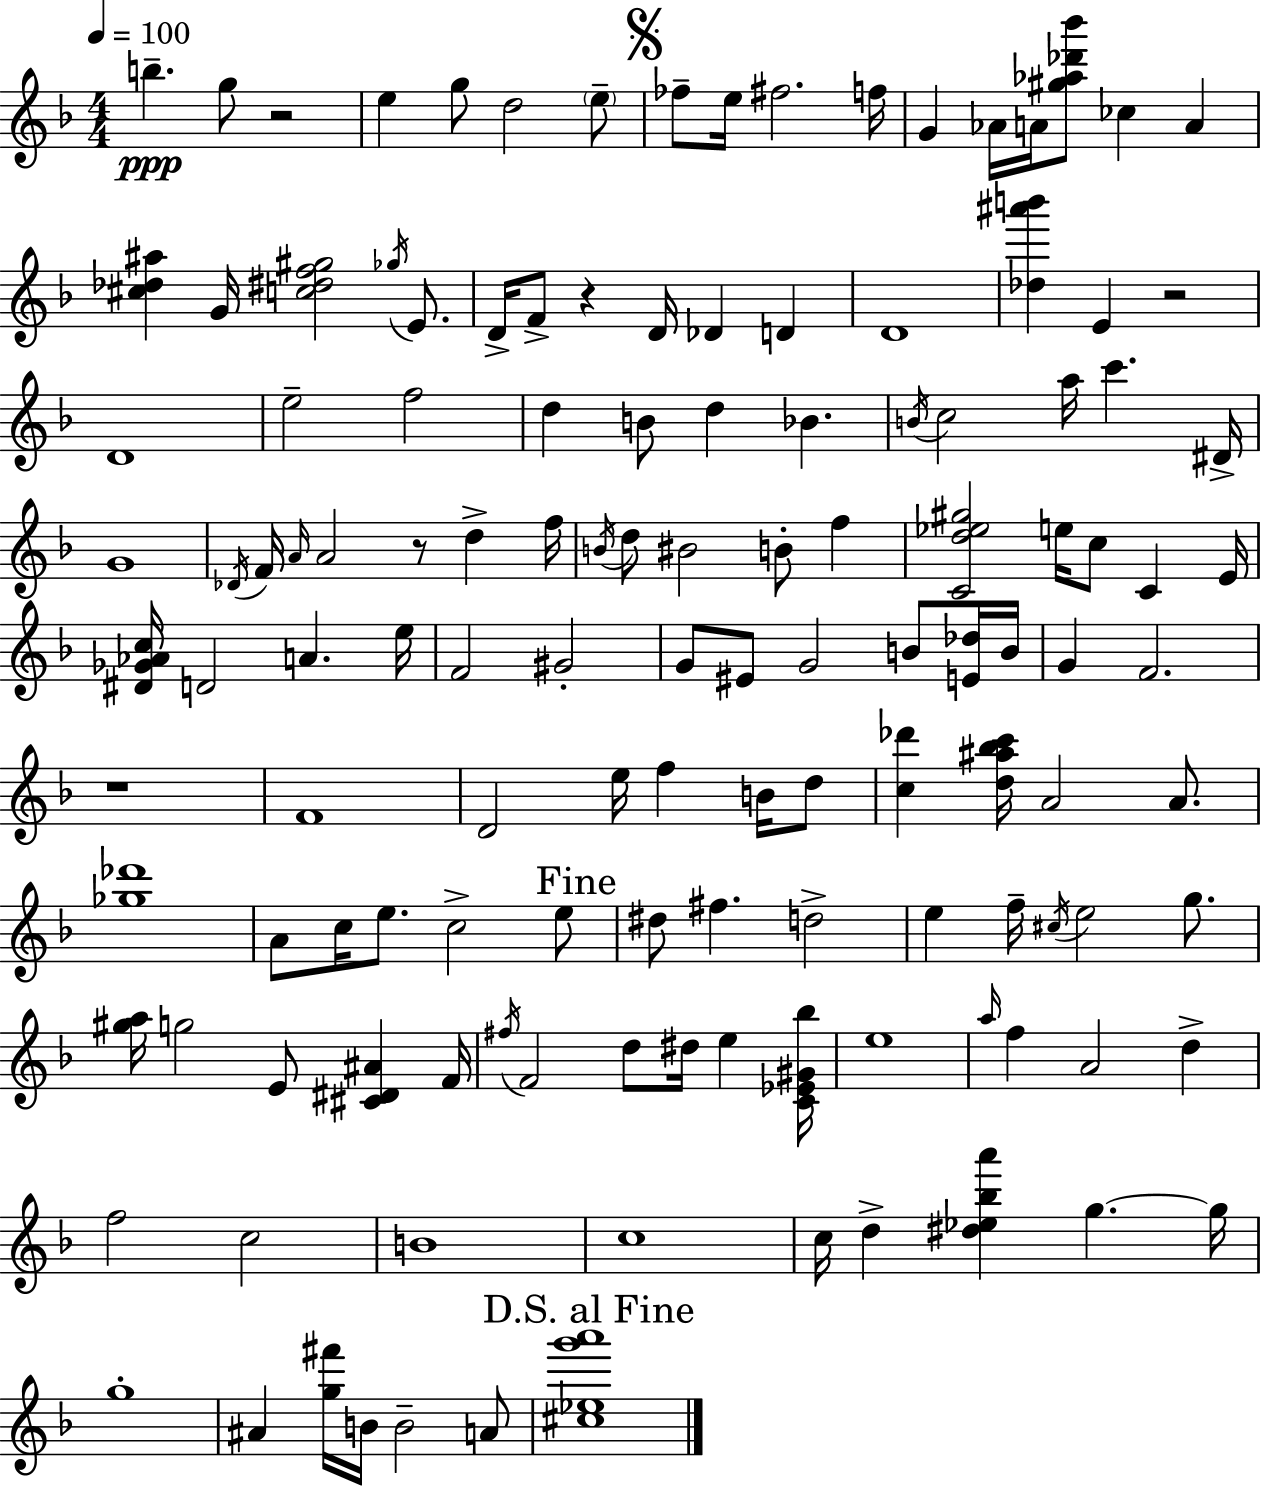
X:1
T:
M:4/4
L:1/8
Q:1/4=100
K:Dm
!ppp!!tenuto!=b3 g z4 | e2 g d4 !tenuto!e !segno!| !tenuto!_f e/2 ^f6 =f/2 | G2 _A/2 =A/2 [^g_a_d'b'] _c2 =A2 |
[^c_d^a]2 G/2 [=c^df^g]4 {/_g/2} E3/2 | !accent!D/2 !accent!F z2 D/2 _D2 =D2 | D8 | [_d^a'=b']2 E2 z4 |
D8 | !tenuto!e4 f4 | d2 =B d2 _B3 | {/=B/2} c4 a/2 c'3 !accent!^D/2 |
G8 | {/_D/2} F/2 {A/2} A4 z !accent!=d2 f/2 | {/=B/2} d ^B4 .=B f2 | [Cd_e^g]4 =e/2 c C2 =E/2 |
[^D_G_Ac]/2 =D4 =A3 e/2 | F4 .^G4 | G ^E G4 =B [=E_d]/2 =B/2 | G2 F6 |
z8 | F8 | D4 e/2 f2 =B/2 d | [c_d']2 [=d^abc']/2 =A4 =A3/2 |
[_g_d']8 | A c/2 e3/2 !accent!c4 e "^Fine"| ^d ^f3 !accent!=d4 | e2 !tenuto!f/2 {/^c/2} e4 g3/2 |
[^ga]/2 =g4 E [^C^D^A]2 F/2 | {/^f/2} =F4 d ^d/2 e2 [C_E^Gb]/2 | e8 | {a/2} f2 A4 !accent!d2 |
f4 c4 | =B8 | c8 | c/2 !accent!d2 [^d_eba']2 g3- g/2 |
.g8 | ^A2 [g^f']/2 =B/2 !tenuto!=B4 =A | [^c_eg'a']8 "^D.S. al Fine"|]